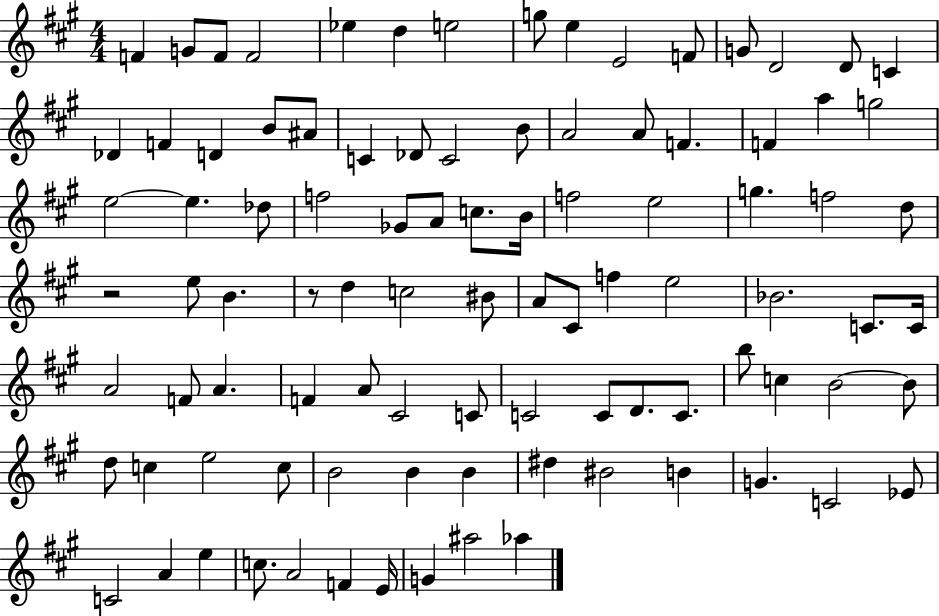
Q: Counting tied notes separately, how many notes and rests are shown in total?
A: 95